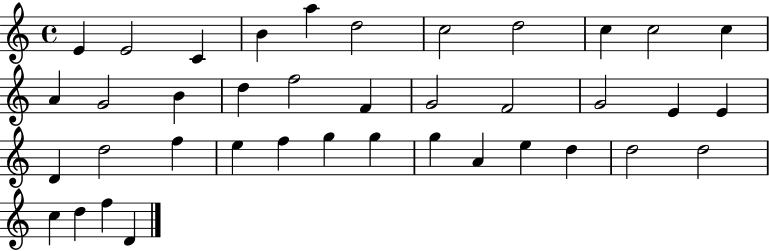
{
  \clef treble
  \time 4/4
  \defaultTimeSignature
  \key c \major
  e'4 e'2 c'4 | b'4 a''4 d''2 | c''2 d''2 | c''4 c''2 c''4 | \break a'4 g'2 b'4 | d''4 f''2 f'4 | g'2 f'2 | g'2 e'4 e'4 | \break d'4 d''2 f''4 | e''4 f''4 g''4 g''4 | g''4 a'4 e''4 d''4 | d''2 d''2 | \break c''4 d''4 f''4 d'4 | \bar "|."
}